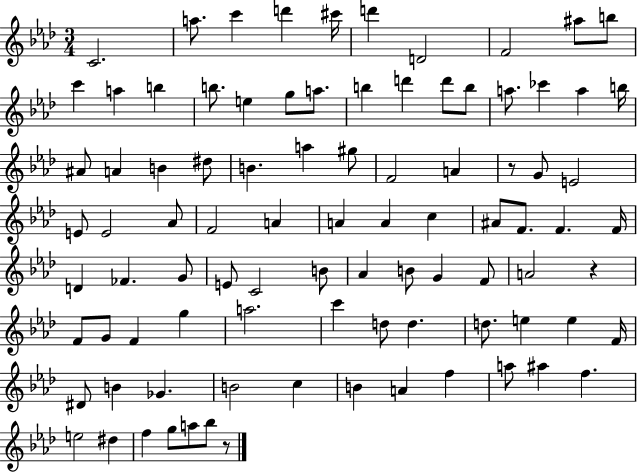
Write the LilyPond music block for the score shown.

{
  \clef treble
  \numericTimeSignature
  \time 3/4
  \key aes \major
  c'2. | a''8. c'''4 d'''4 cis'''16 | d'''4 d'2 | f'2 ais''8 b''8 | \break c'''4 a''4 b''4 | b''8. e''4 g''8 a''8. | b''4 d'''4 d'''8 b''8 | a''8. ces'''4 a''4 b''16 | \break ais'8 a'4 b'4 dis''8 | b'4. a''4 gis''8 | f'2 a'4 | r8 g'8 e'2 | \break e'8 e'2 aes'8 | f'2 a'4 | a'4 a'4 c''4 | ais'8 f'8. f'4. f'16 | \break d'4 fes'4. g'8 | e'8 c'2 b'8 | aes'4 b'8 g'4 f'8 | a'2 r4 | \break f'8 g'8 f'4 g''4 | a''2. | c'''4 d''8 d''4. | d''8. e''4 e''4 f'16 | \break dis'8 b'4 ges'4. | b'2 c''4 | b'4 a'4 f''4 | a''8 ais''4 f''4. | \break e''2 dis''4 | f''4 g''8 a''8 bes''8 r8 | \bar "|."
}